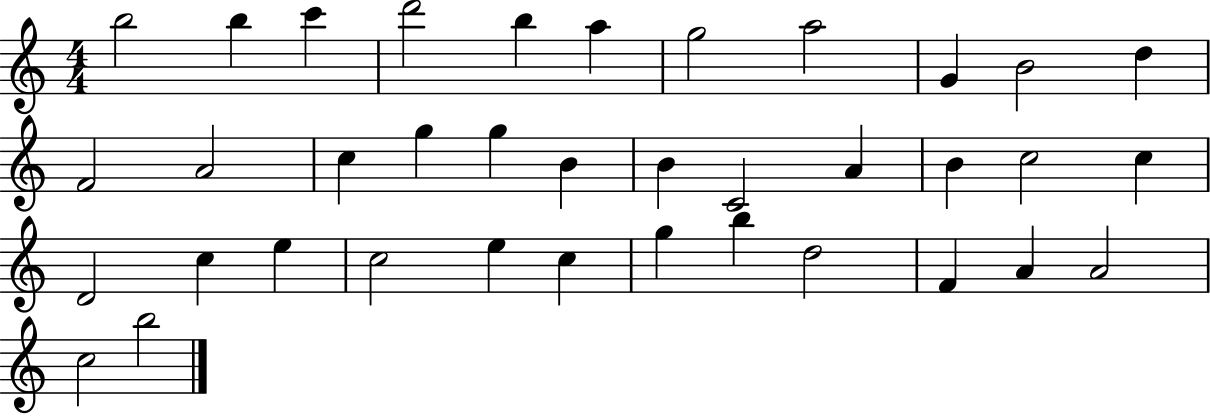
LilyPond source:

{
  \clef treble
  \numericTimeSignature
  \time 4/4
  \key c \major
  b''2 b''4 c'''4 | d'''2 b''4 a''4 | g''2 a''2 | g'4 b'2 d''4 | \break f'2 a'2 | c''4 g''4 g''4 b'4 | b'4 c'2 a'4 | b'4 c''2 c''4 | \break d'2 c''4 e''4 | c''2 e''4 c''4 | g''4 b''4 d''2 | f'4 a'4 a'2 | \break c''2 b''2 | \bar "|."
}